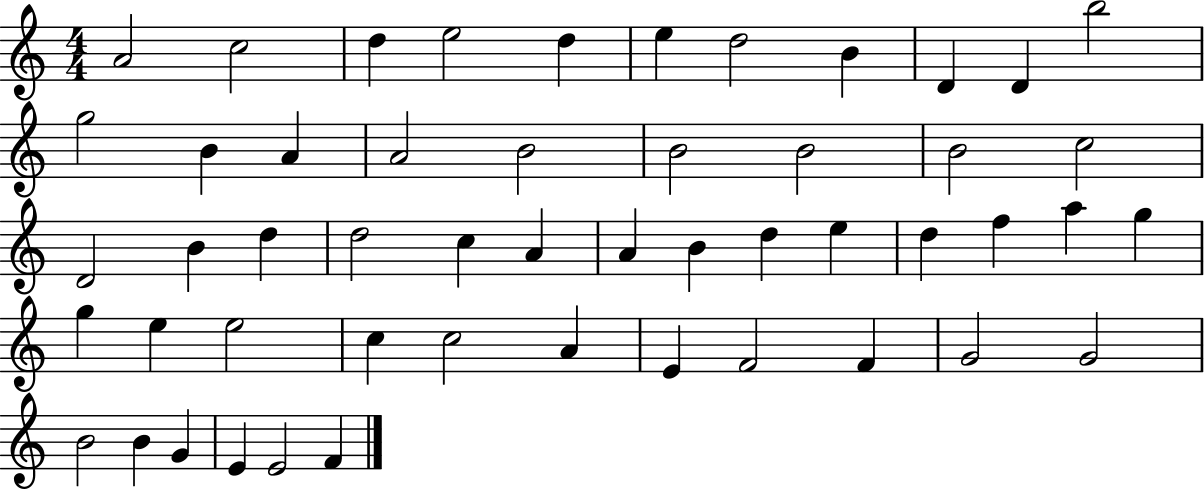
X:1
T:
M:4/4
L:1/8
K:C
A4 c4 | d2 e4 d2 | e2 d4 B2 | D2 D2 b4 |
g4 B2 A2 | A4 B4 | B4 B4 | B4 c4 |
D4 B2 d2 | d4 c2 A2 | A2 B2 d2 e2 | d2 f2 a2 g2 |
g2 e2 e4 | c2 c4 A2 | E2 F4 F2 | G4 G4 |
B4 B2 G2 | E2 E4 F2 |]